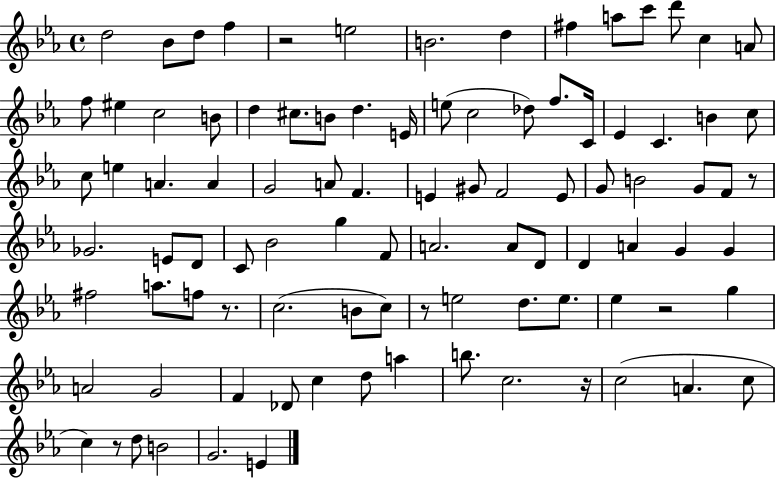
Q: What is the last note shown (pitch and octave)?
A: E4